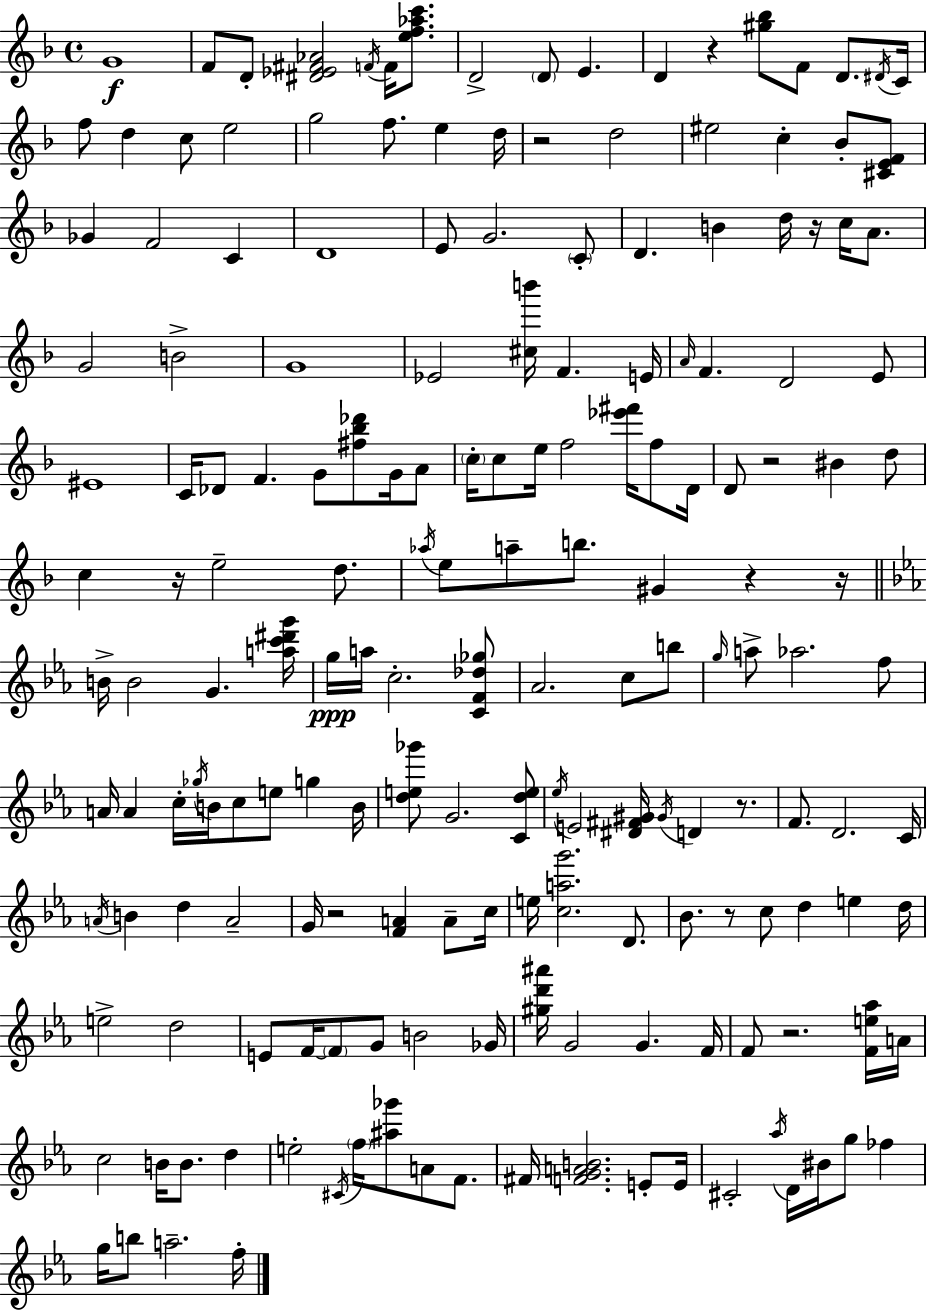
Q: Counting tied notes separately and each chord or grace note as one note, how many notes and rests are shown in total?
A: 179